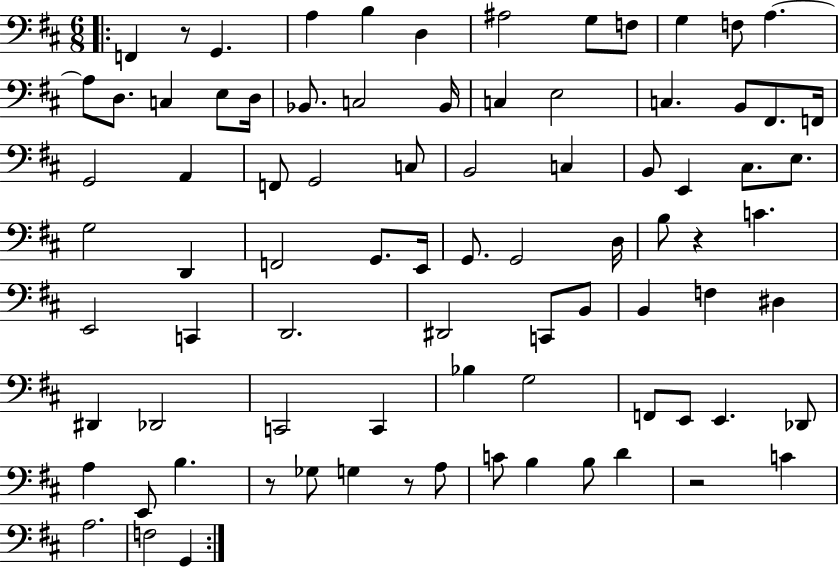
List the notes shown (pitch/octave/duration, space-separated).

F2/q R/e G2/q. A3/q B3/q D3/q A#3/h G3/e F3/e G3/q F3/e A3/q. A3/e D3/e. C3/q E3/e D3/s Bb2/e. C3/h Bb2/s C3/q E3/h C3/q. B2/e F#2/e. F2/s G2/h A2/q F2/e G2/h C3/e B2/h C3/q B2/e E2/q C#3/e. E3/e. G3/h D2/q F2/h G2/e. E2/s G2/e. G2/h D3/s B3/e R/q C4/q. E2/h C2/q D2/h. D#2/h C2/e B2/e B2/q F3/q D#3/q D#2/q Db2/h C2/h C2/q Bb3/q G3/h F2/e E2/e E2/q. Db2/e A3/q E2/e B3/q. R/e Gb3/e G3/q R/e A3/e C4/e B3/q B3/e D4/q R/h C4/q A3/h. F3/h G2/q